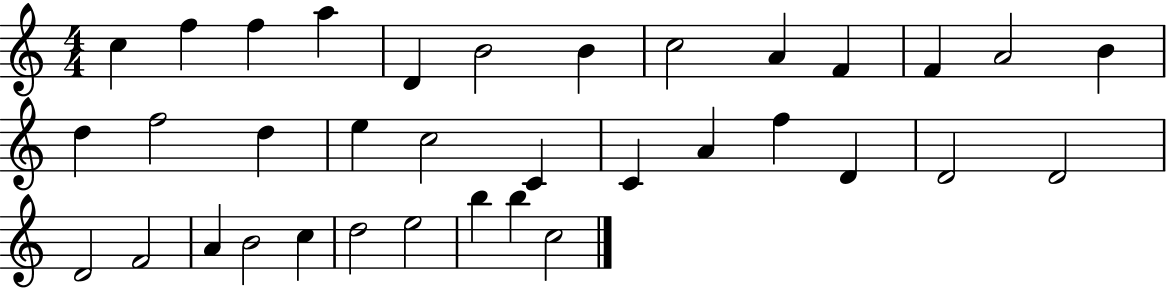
C5/q F5/q F5/q A5/q D4/q B4/h B4/q C5/h A4/q F4/q F4/q A4/h B4/q D5/q F5/h D5/q E5/q C5/h C4/q C4/q A4/q F5/q D4/q D4/h D4/h D4/h F4/h A4/q B4/h C5/q D5/h E5/h B5/q B5/q C5/h